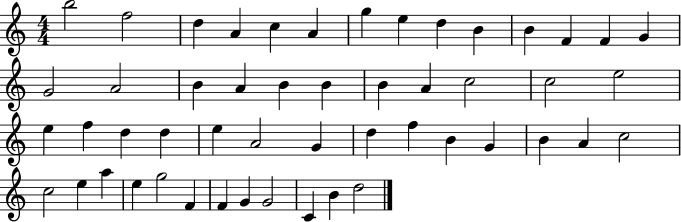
{
  \clef treble
  \numericTimeSignature
  \time 4/4
  \key c \major
  b''2 f''2 | d''4 a'4 c''4 a'4 | g''4 e''4 d''4 b'4 | b'4 f'4 f'4 g'4 | \break g'2 a'2 | b'4 a'4 b'4 b'4 | b'4 a'4 c''2 | c''2 e''2 | \break e''4 f''4 d''4 d''4 | e''4 a'2 g'4 | d''4 f''4 b'4 g'4 | b'4 a'4 c''2 | \break c''2 e''4 a''4 | e''4 g''2 f'4 | f'4 g'4 g'2 | c'4 b'4 d''2 | \break \bar "|."
}